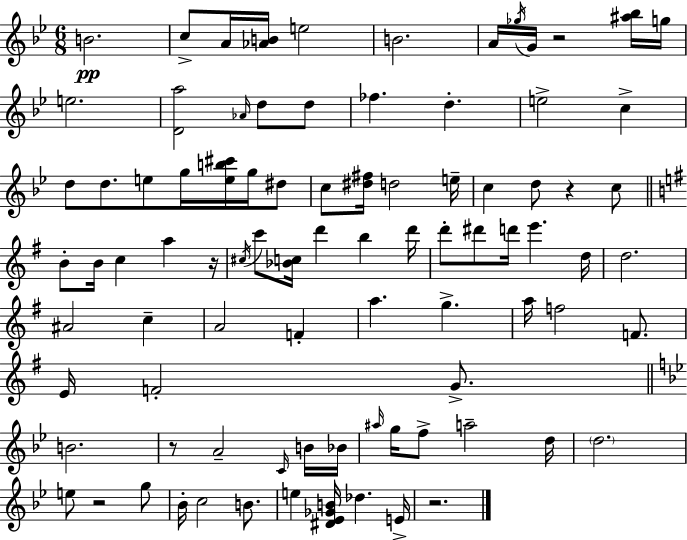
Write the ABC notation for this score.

X:1
T:
M:6/8
L:1/8
K:Bb
!pp!=B6 | !accent!c A/2 [_A=B]/2 =e4 | =B6 | A/2 {/_g/2} =G/2 z4 [^ab]/2 =g/2 |
=e6 | [Da]4 {_A/2} d d | _f3 .d3 | !accent!=e4 !accent!c2 |
d d3/2 =e g/2 [=e=b^c']/2 g/2 ^d | c [^d^f]/2 =d4 !tenuto!=e/2 | c2 d z2 c ||
K:G
.B B/2 c2 a2 z/2 | {/^c/2} =c' [_B=c]/2 d'2 =b2 d'/2 | .d' ^d' =d'/2 e'3 =d/2 | d6 |
^A4 !tenuto!c2 | A4 .=F2 | a3 !accent!g3 | a/2 =f4 =F3/2 |
E/2 .=F4 !accent!G3/2 ||
K:Bb
=B6 | z !tenuto!A4 {C/2} =B/2 _B/2 | {^a/2} g/2 !accent!f !tenuto!=a4 d/2 | d6 |
=e z4 g | .B/2 c4 =B3/2 | =e2 [^D_E_G=B]/2 _d3 !accent!=E/2 | z6 |]